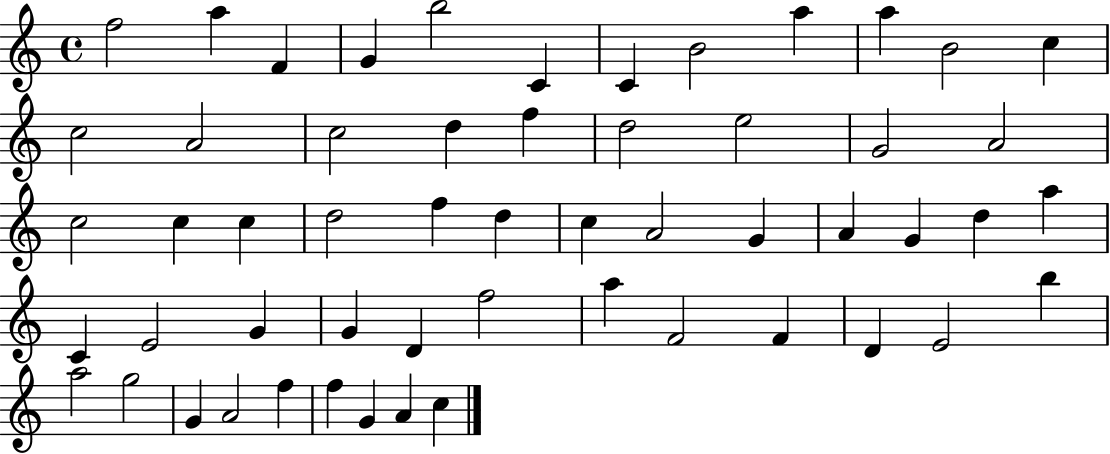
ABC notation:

X:1
T:
M:C
L:1/8
K:C
f4 a2 F2 | G2 b4 C2 | C2 B4 a2 | a2 B4 c2 |
c4 A4 | c4 d2 f2 | d4 e4 | G4 A4 |
c4 c2 c2 | d4 f2 d2 | c2 A4 G2 | A2 G2 d2 a2 |
C2 E4 G2 | G2 D2 f4 | a2 F4 F2 | D2 E4 b2 |
a4 g4 | G2 A4 f2 | f2 G2 A2 c2 |]